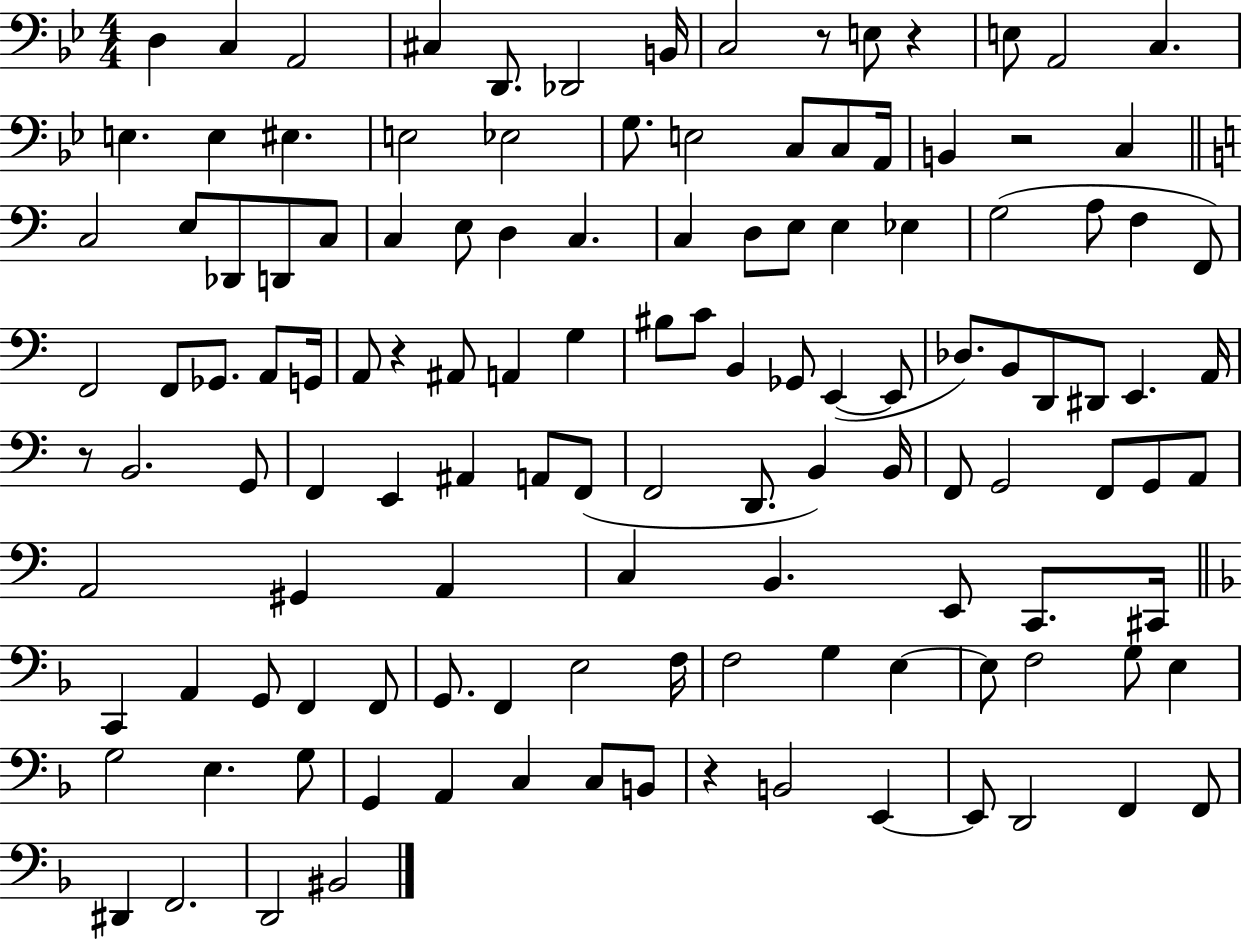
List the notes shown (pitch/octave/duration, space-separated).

D3/q C3/q A2/h C#3/q D2/e. Db2/h B2/s C3/h R/e E3/e R/q E3/e A2/h C3/q. E3/q. E3/q E#3/q. E3/h Eb3/h G3/e. E3/h C3/e C3/e A2/s B2/q R/h C3/q C3/h E3/e Db2/e D2/e C3/e C3/q E3/e D3/q C3/q. C3/q D3/e E3/e E3/q Eb3/q G3/h A3/e F3/q F2/e F2/h F2/e Gb2/e. A2/e G2/s A2/e R/q A#2/e A2/q G3/q B#3/e C4/e B2/q Gb2/e E2/q E2/e Db3/e. B2/e D2/e D#2/e E2/q. A2/s R/e B2/h. G2/e F2/q E2/q A#2/q A2/e F2/e F2/h D2/e. B2/q B2/s F2/e G2/h F2/e G2/e A2/e A2/h G#2/q A2/q C3/q B2/q. E2/e C2/e. C#2/s C2/q A2/q G2/e F2/q F2/e G2/e. F2/q E3/h F3/s F3/h G3/q E3/q E3/e F3/h G3/e E3/q G3/h E3/q. G3/e G2/q A2/q C3/q C3/e B2/e R/q B2/h E2/q E2/e D2/h F2/q F2/e D#2/q F2/h. D2/h B#2/h